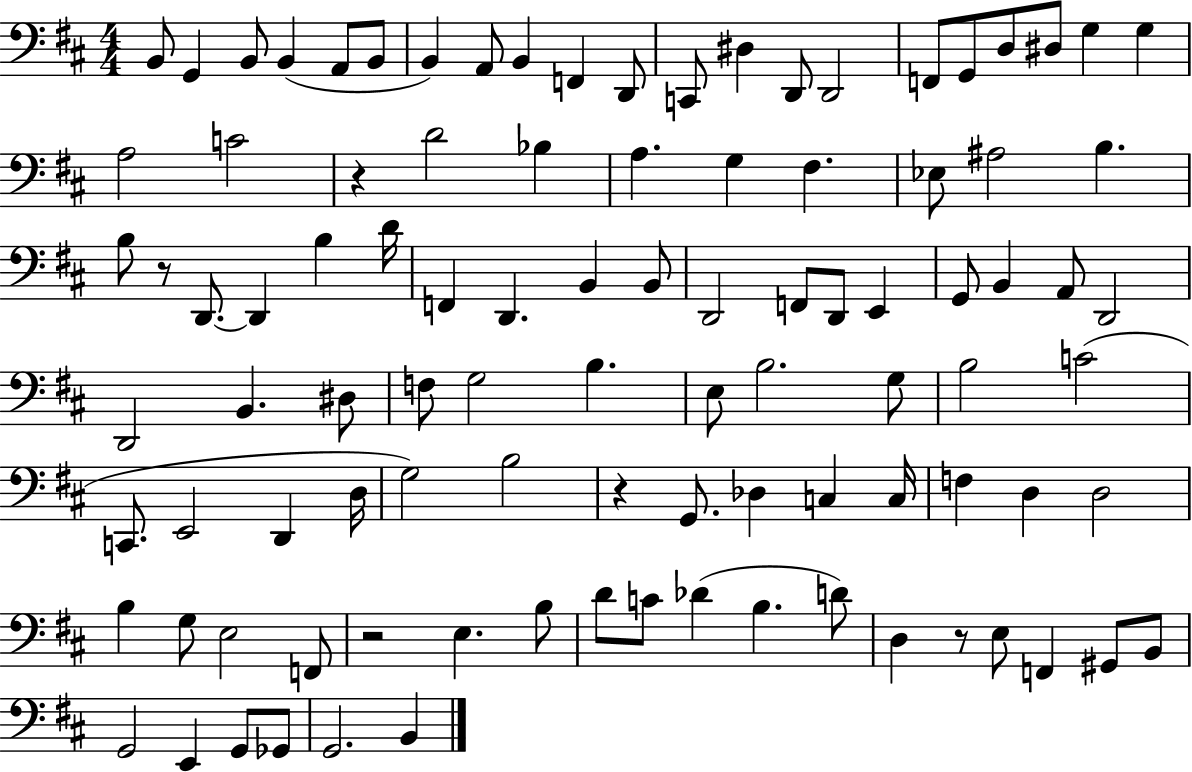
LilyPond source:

{
  \clef bass
  \numericTimeSignature
  \time 4/4
  \key d \major
  b,8 g,4 b,8 b,4( a,8 b,8 | b,4) a,8 b,4 f,4 d,8 | c,8 dis4 d,8 d,2 | f,8 g,8 d8 dis8 g4 g4 | \break a2 c'2 | r4 d'2 bes4 | a4. g4 fis4. | ees8 ais2 b4. | \break b8 r8 d,8.~ d,4 b4 d'16 | f,4 d,4. b,4 b,8 | d,2 f,8 d,8 e,4 | g,8 b,4 a,8 d,2 | \break d,2 b,4. dis8 | f8 g2 b4. | e8 b2. g8 | b2 c'2( | \break c,8. e,2 d,4 d16 | g2) b2 | r4 g,8. des4 c4 c16 | f4 d4 d2 | \break b4 g8 e2 f,8 | r2 e4. b8 | d'8 c'8 des'4( b4. d'8) | d4 r8 e8 f,4 gis,8 b,8 | \break g,2 e,4 g,8 ges,8 | g,2. b,4 | \bar "|."
}